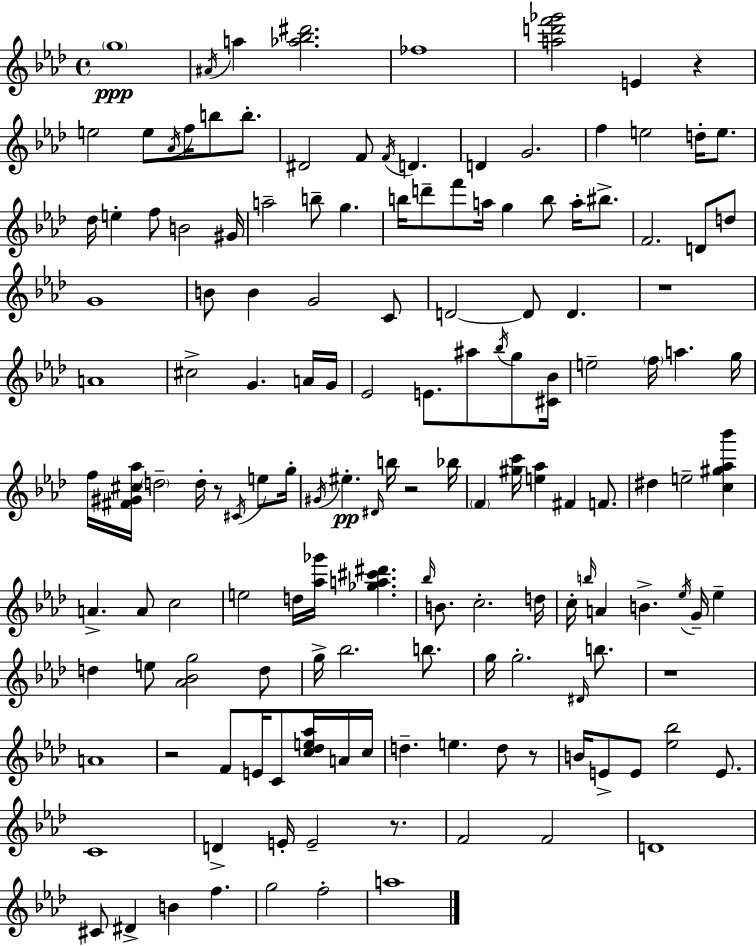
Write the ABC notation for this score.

X:1
T:
M:C
L:1/8
K:Ab
!ppp!g8 | {/^A/2} =a2 [_ab^d']6 | _f8 | [=a=d'f'_g']4 =E2 z2 |
=e4 =e {/A/2} f/2 =b .=b3/2 | ^D4 F {/F/2} =D3 | =D2 G6 | f2 =e4 .=d/2 =e3/2 |
d/2 .=e2 f =B4 ^G/2 | !tenuto!=a4 !tenuto!=b g3 | =b/2 !tenuto!=d' f' =a/2 g2 =b .=a/2 !accent!^b3/2 | F6 =D =d |
G8 | =B =B2 G4 C | =D4- =D =D3 | z8 |
=A8 | !accent!^c4 G3 =A/2 G/2 | E4 =E3/2 ^a {/b/2} g [^CB]/2 | !tenuto!=e4 f/2 =a3 g/2 |
f/2 [^F^G^ca]/2 !tenuto!=d4 .=d/2 z {/^C/2} =e .=g/2 | {/^G/2} !pp!.^e3 {^D/2} =b/2 z4 _b/2 | F2 [^gc']/2 [=ea]2 ^F2 =F3/2 | ^d2 !tenuto!=e4 [c^gab']2 |
!accent!=A3 =A c4 | =e4 =d/2 [a_g']/2 [_g=a^c'^d']3 | {b/2} =B3/2 .c6 =d/2 | .c/2 {=b/2} =A2 !accent!=B3 {/e/2} !tenuto!G/2 !tenuto!e2 |
=d2 =e [ABg]4 =d | !accent!g/2 b6 =b3/2 | g/2 .g6 {^D/2} =b3/2 | z8 |
=A8 | z4 F =E/2 C [cd=ea]/2 =A/2 c/2 | !tenuto!=d3 =e3 =d z | =B/2 !accent!=E =E [_e_b]4 =E3/2 |
C8 | !accent!=D2 .=E/2 !tenuto!=E4 z3/2 | F4 F4 | =D8 |
^C !accent!^D2 =B2 f3 | g4 .f4 | =a8 |]